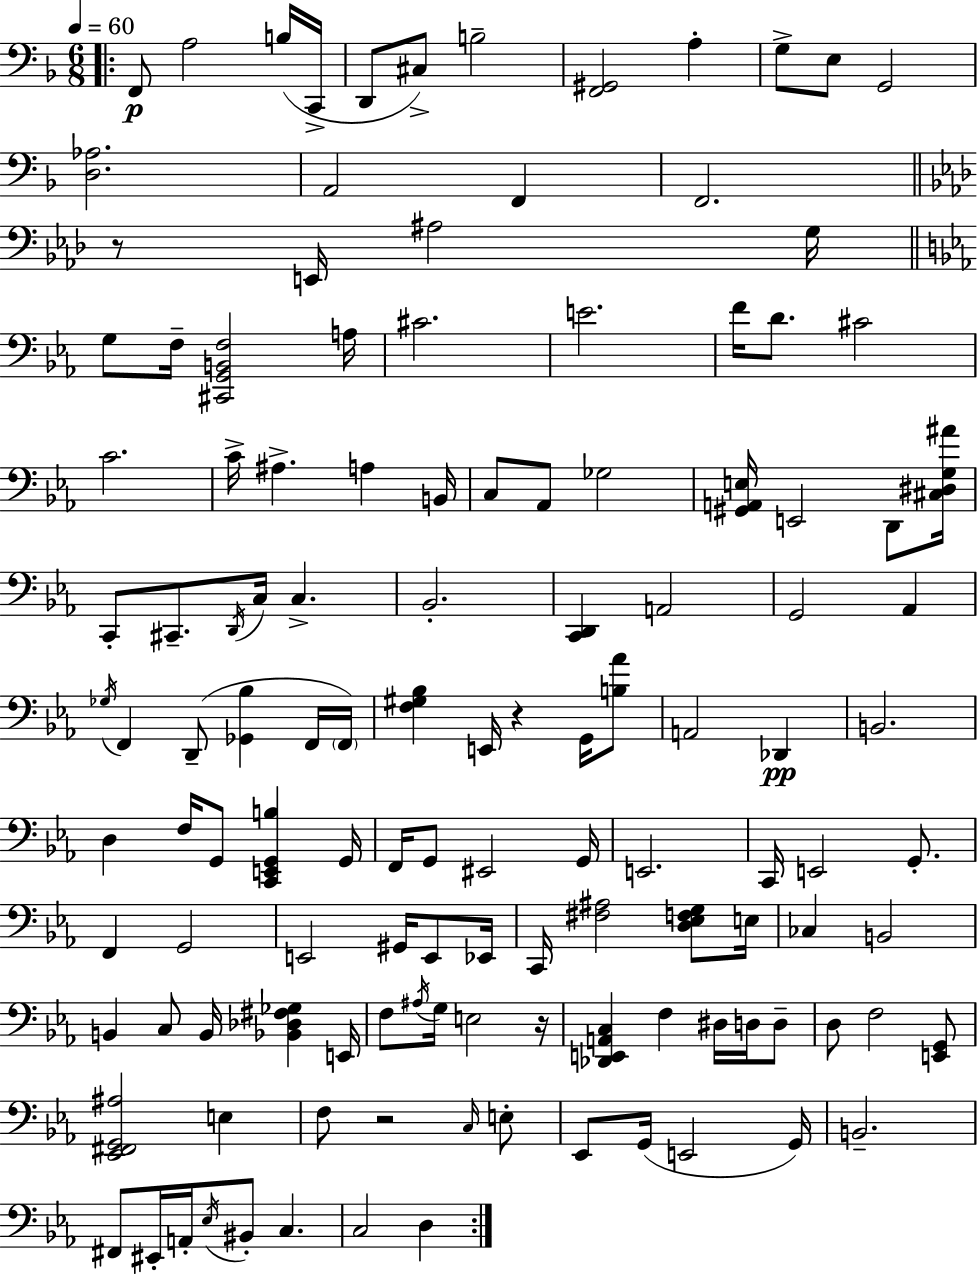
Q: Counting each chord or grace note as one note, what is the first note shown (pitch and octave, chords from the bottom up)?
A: F2